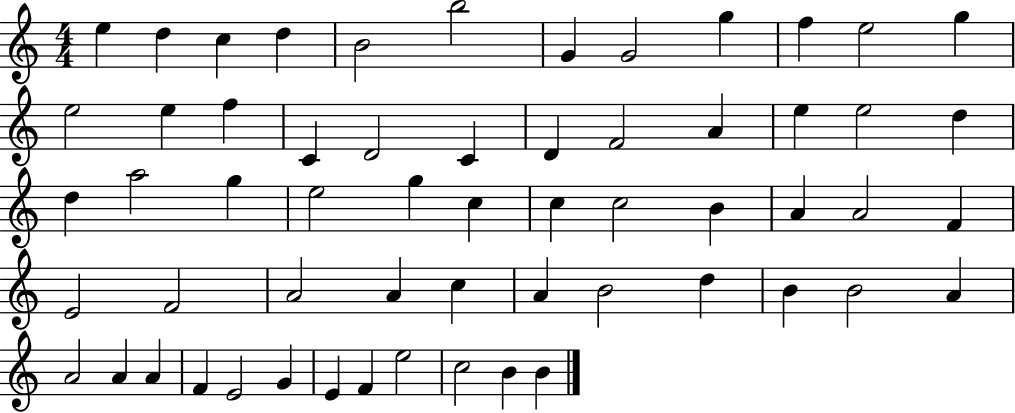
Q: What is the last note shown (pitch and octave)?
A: B4